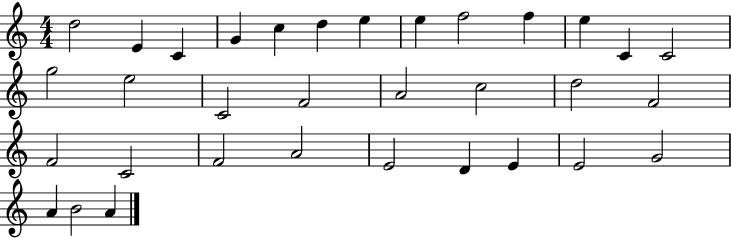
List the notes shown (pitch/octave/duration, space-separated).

D5/h E4/q C4/q G4/q C5/q D5/q E5/q E5/q F5/h F5/q E5/q C4/q C4/h G5/h E5/h C4/h F4/h A4/h C5/h D5/h F4/h F4/h C4/h F4/h A4/h E4/h D4/q E4/q E4/h G4/h A4/q B4/h A4/q